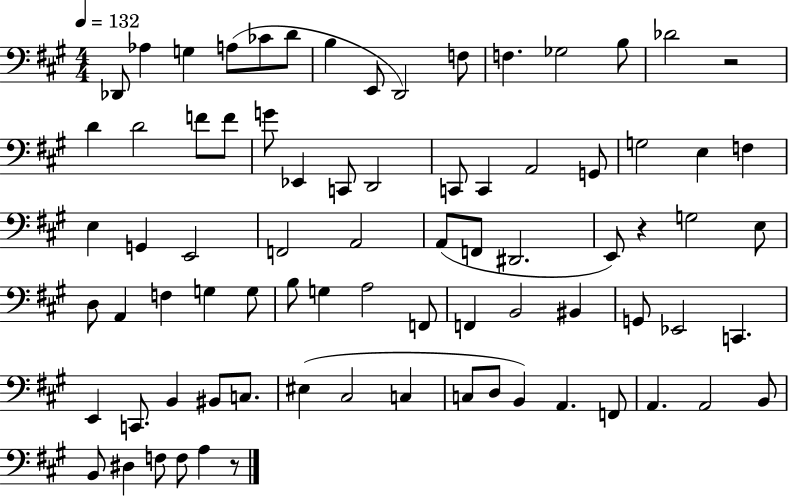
{
  \clef bass
  \numericTimeSignature
  \time 4/4
  \key a \major
  \tempo 4 = 132
  des,8 aes4 g4 a8( ces'8 d'8 | b4 e,8 d,2) f8 | f4. ges2 b8 | des'2 r2 | \break d'4 d'2 f'8 f'8 | g'8 ees,4 c,8 d,2 | c,8 c,4 a,2 g,8 | g2 e4 f4 | \break e4 g,4 e,2 | f,2 a,2 | a,8( f,8 dis,2. | e,8) r4 g2 e8 | \break d8 a,4 f4 g4 g8 | b8 g4 a2 f,8 | f,4 b,2 bis,4 | g,8 ees,2 c,4. | \break e,4 c,8. b,4 bis,8 c8. | eis4( cis2 c4 | c8 d8 b,4) a,4. f,8 | a,4. a,2 b,8 | \break b,8 dis4 f8 f8 a4 r8 | \bar "|."
}